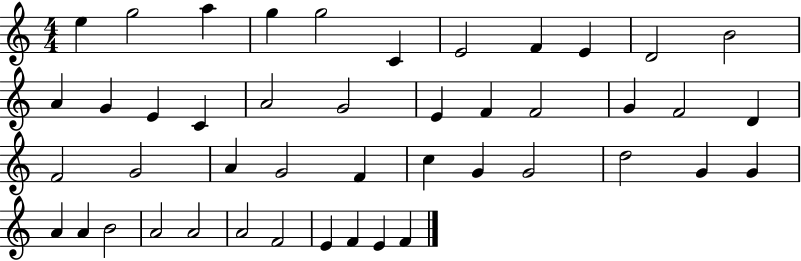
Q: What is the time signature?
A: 4/4